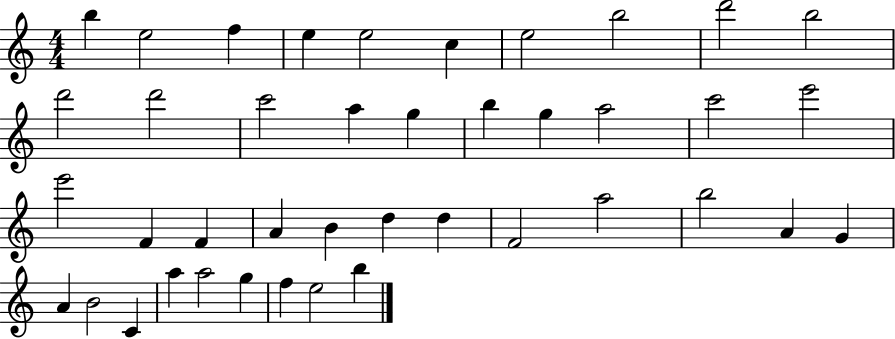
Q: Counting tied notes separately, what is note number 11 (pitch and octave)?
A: D6